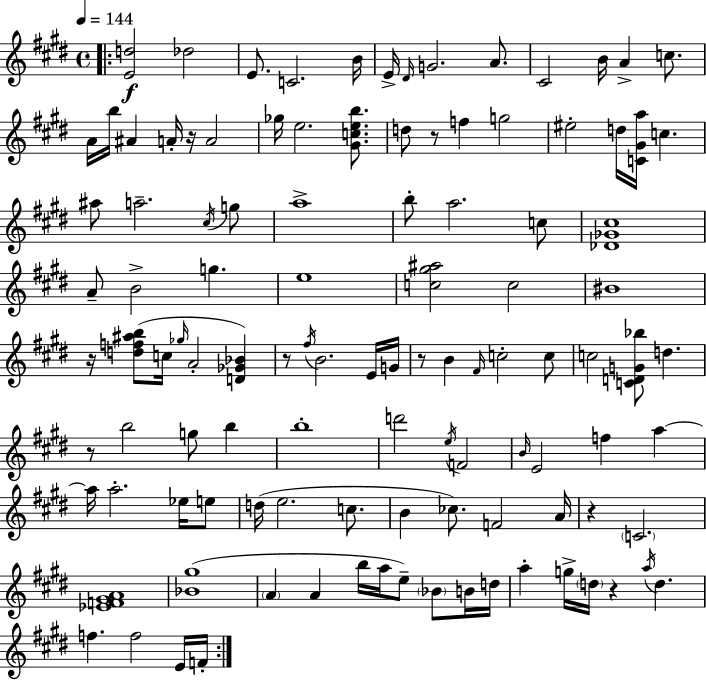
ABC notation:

X:1
T:
M:C
L:1/8
Q:1/4=144
K:E
|: !f![E=d]4 _d4 | E3/2 =C6 B/2 | !accent!E/2 {D/2} =G6 A3/2 | C4 B/2 !accent!A2 =c3/2 |
A/2 b/2 ^A2 .=A/2 z/2 =A4 | _g/2 e6 [^G=ceb]3/2 | =d z =f2 =g4 | .^e4 =d/2 [=CGa]/2 =c3 |
^a !tenuto!=a6 {/c/2} =g | !accent!a8 | .b a6 =c | [_D_Gc]8 |
!tenuto!A !accent!B4 =g3 | e8 | [=cg^a]4 =c4 | ^B8 |
z/2 ([=d=f^ab] =c/2 {_g/2} .=A4 [=D_G_B]2) | z {/f/2} B6 E/2 =G/2 | z B2 {F/2} .=c4 =c | =c4 [=C=D=G_b] =d3 |
z b4 =g b2 | .b8 | =d'4 {/e/2} =F4 | {B/2} E4 =f2 a2- |
a/2 .a6 _e/2 =e | (=d/2 e6 =c3/2 | B2 _c3/2) =F4 A/2 | z2 =C6 |
[_E=FGA]8 | ([_Bg]8 | A2 A2 b/2 a/2 !tenuto!e) _B =B/2 =d/2 | .a2 !accent!=g/2 =d/2 z2 {/a/2} =d3 |
=f3 =f4 E/2 .=F/2 :|